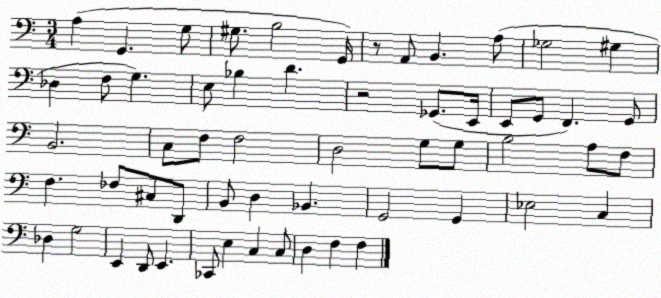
X:1
T:
M:3/4
L:1/8
K:C clef=bass
(A,2 G,,3 G, | ^G,3/2 B,4 =G,,/2) | z A,, B,,3 (A, | _G,4 ^G,2 |
_D,2 F, G,3) | E, _B,2 D3 | z4 (_G,,3/2 E,,/2 | E,, G,, F,,3) G,, |
B,,6 | C, F, F,4 | D,4 G, G, | B,4 A, F, |
F,3 _F, ^C, D,, | B,, D,2 _B,,3 | G,,4 G,,2 | _E,4 C,2 |
_D,2 G,4 | E,,2 D,, E,,3 | _C,, E,2 =C,2 =C, | D,2 F,2 F,2 |]